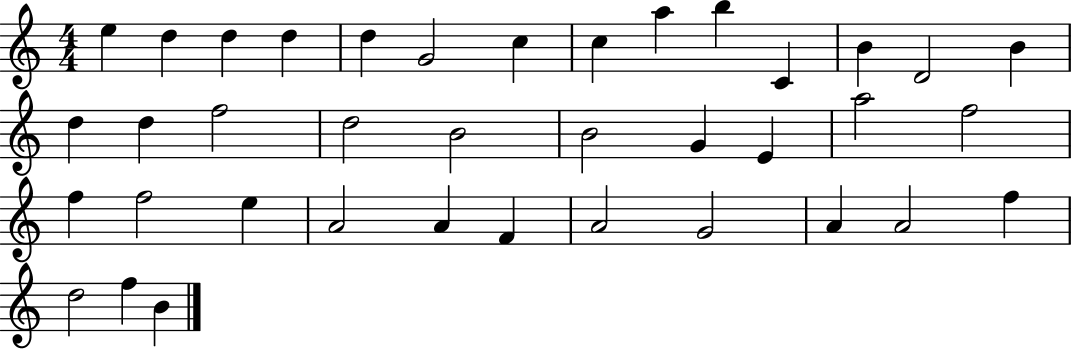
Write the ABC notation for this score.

X:1
T:
M:4/4
L:1/8
K:C
e2 d2 d2 d2 | d2 G4 c2 | c2 a2 b2 C2 | B2 D4 B2 |
d2 d2 f4 | d4 B4 | B4 G2 E2 | a4 f4 |
f2 f4 e2 | A4 A2 F2 | A4 G4 | A2 A4 f2 |
d4 f2 B2 |]